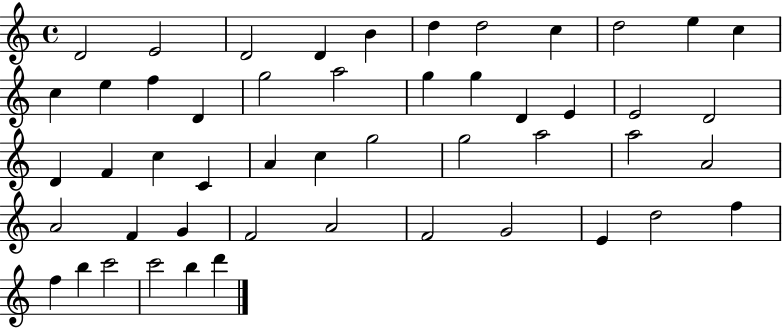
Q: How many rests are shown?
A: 0